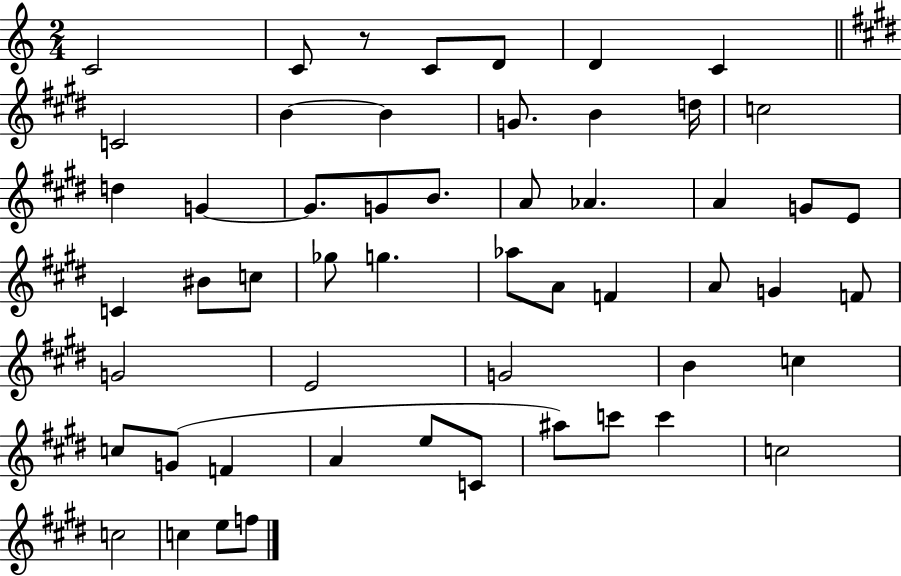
X:1
T:
M:2/4
L:1/8
K:C
C4 | C z C D | D2 C2 ||
K:E
=C4 | B2- B2 | =G3/2 B2 =d/2 | =c4 |
=d2 =G2- | =G3/2 =G B3/2 | A _A3 | A2 =G E |
=C2 ^B =c | _g =g3 | _a =A =F2 | A =G2 =F |
=G4 | E4 | =G4 | B2 =c2 |
=c (=G =F2 | A2 e =C | ^a) =c' =c'2 | =c4 |
=c4 | =c2 e =f |]